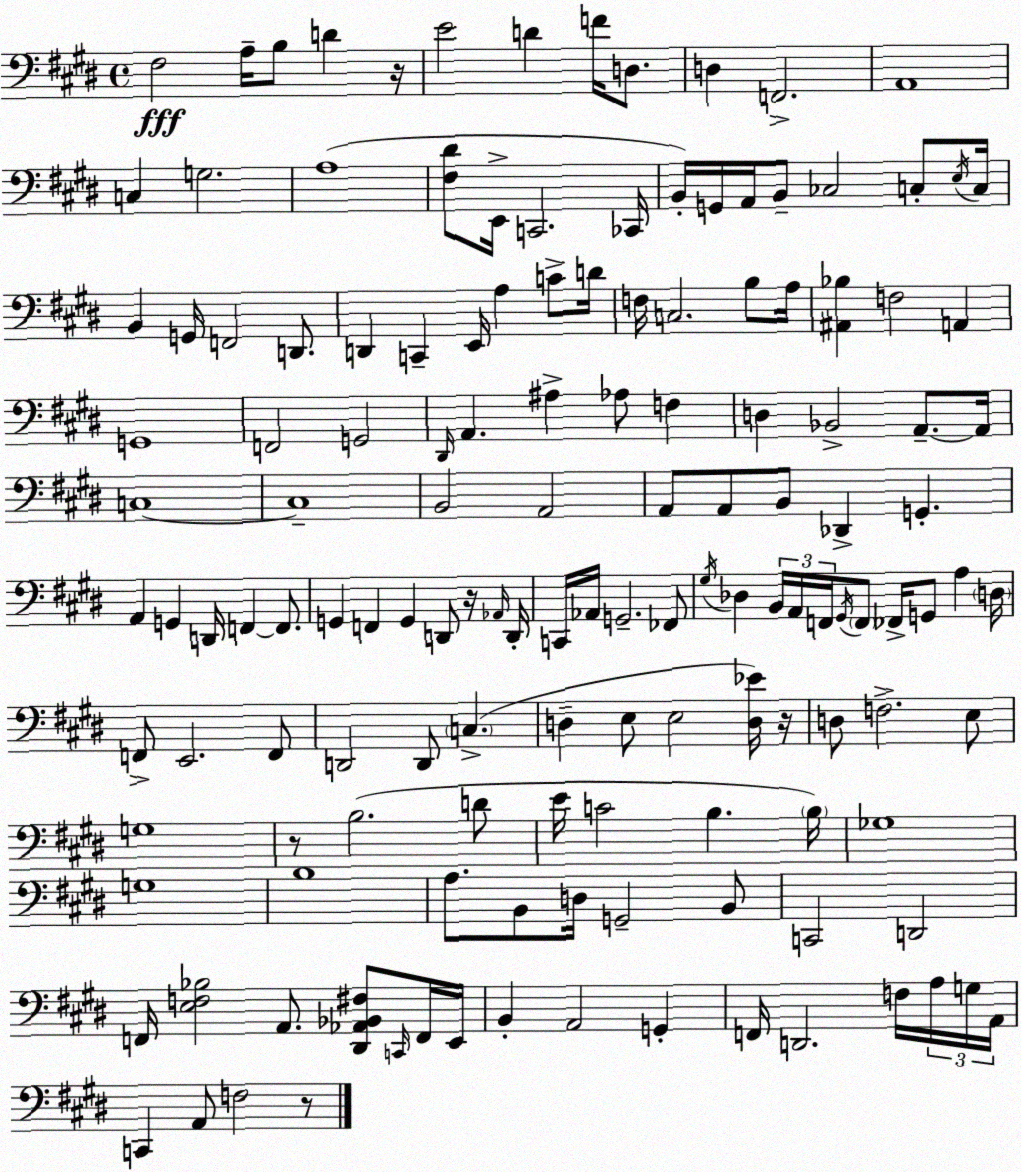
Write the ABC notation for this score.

X:1
T:
M:C
L:1/8
K:E clef=bass
!fff!F,4 !tenuto!A,/2 B, =D2 z/2 | E4 =D2 =F/2 =D,3/2 | =D,2 !accent!=F,,6 | A,,8 |
=C,2 =G,6 | (A,8 | [F,D] !accent!E,,/2 =C,,6 _C,,/2 | .B,,/2) =G,,/2 A,,/2 !tenuto!B,, _C,4 .=C, {/E,/2} =C,/2 |
B,,2 =G,,/2 =F,,4 =D,,3/2 | =D,,2 !tenuto!=C,,2 E,,/2 A,2 !accent!=C =D/2 | =F,/2 =C,6 B, A,/2 | [^A,,_B,]2 =F,4 =A,,2 |
=G,,8 | =F,,4 =G,,4 | {D,,/2} A,,3 !accent!^A,2 _A, =F,2 | =D,2 !accent!_B,,4 !tenuto!A,,3/2- A,,/2 |
=C,8- | !tenuto!=C,8 | B,,4 A,,4 | A,, A,, B,, !accent!_D,,2 .=G,,3 |
A,,2 =G,,2 =D,,/2 =F,,2- =F,,3/2 | =G,,2 =F,,2 =G,,2 =D,, z/2 {_A,,/2} .=D,,/2 | =C,,/2 _A,,/2 !tenuto!=G,,6 _F,, | {/G,/2} _D,2 (3B,,/2 A,,/2 =F,,/2 {/G,,/2} =F,, !accent!_F,,/2 =G,, A,2 =D,/2 |
!accent!=F,, E,,6 =F,, | =D,,4 =D,, (!accent!=C,3 | !tenuto!=D,2 E, E,4 [=D,_E]/2) z/2 | =D, !accent!=F,6 E, |
=G,8 | z (B,6 =D | E/2 =C4 B,3 B,/2) | _G,8 |
=G,8 | B,8 | A,3/2 B,, =D,/2 !tenuto!=G,,4 B,, | =C,,4 =D,,4 |
=F,,/2 [E,=F,_B,]4 A,,3/2 [D,,_A,,_B,,^F,] {=C,,/2} =F,,/2 E,,/2 | .B,,2 A,,4 .=G,,2 | =F,,/2 =D,,6 =F,/2 (3A,/2 =G,/2 A,,/2 | =C,,2 A,, =F,4 z |]